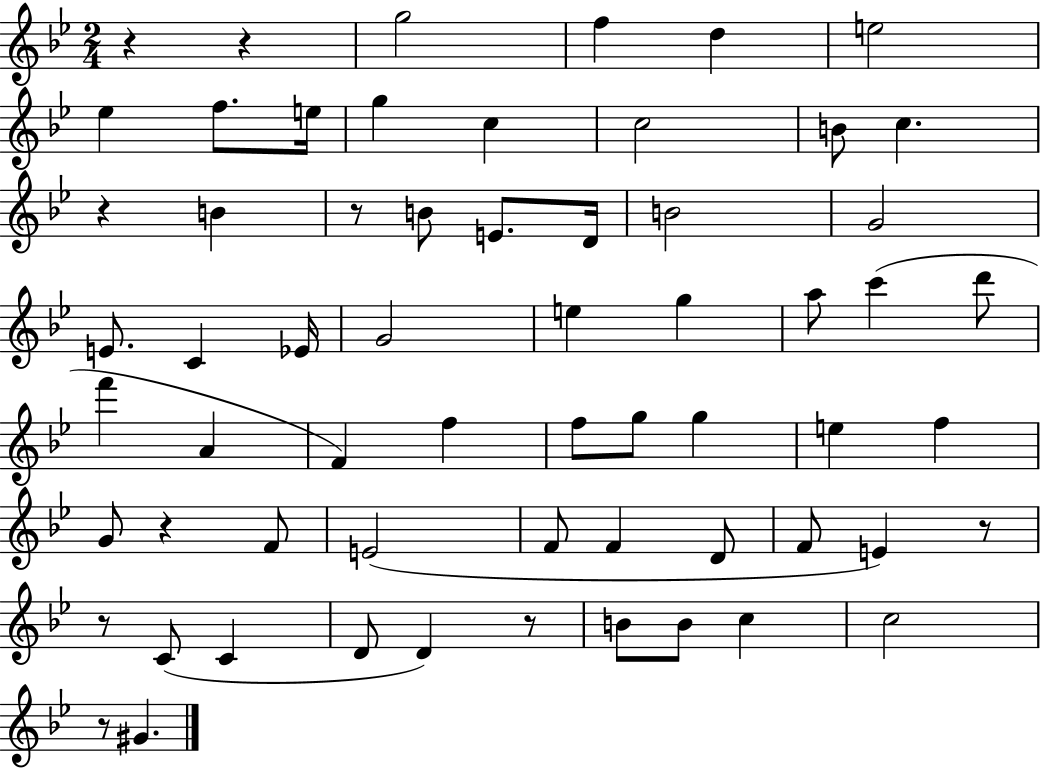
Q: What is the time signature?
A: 2/4